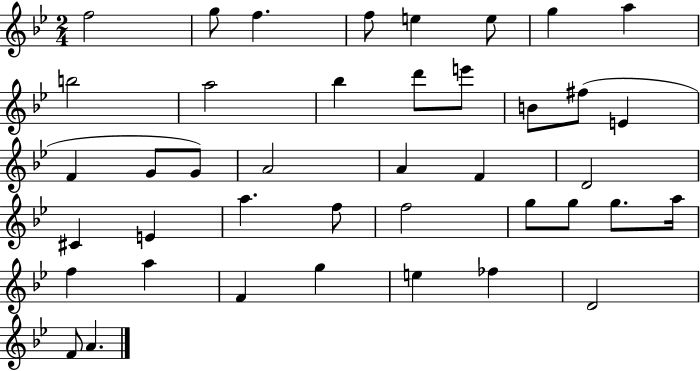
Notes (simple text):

F5/h G5/e F5/q. F5/e E5/q E5/e G5/q A5/q B5/h A5/h Bb5/q D6/e E6/e B4/e F#5/e E4/q F4/q G4/e G4/e A4/h A4/q F4/q D4/h C#4/q E4/q A5/q. F5/e F5/h G5/e G5/e G5/e. A5/s F5/q A5/q F4/q G5/q E5/q Fb5/q D4/h F4/e A4/q.